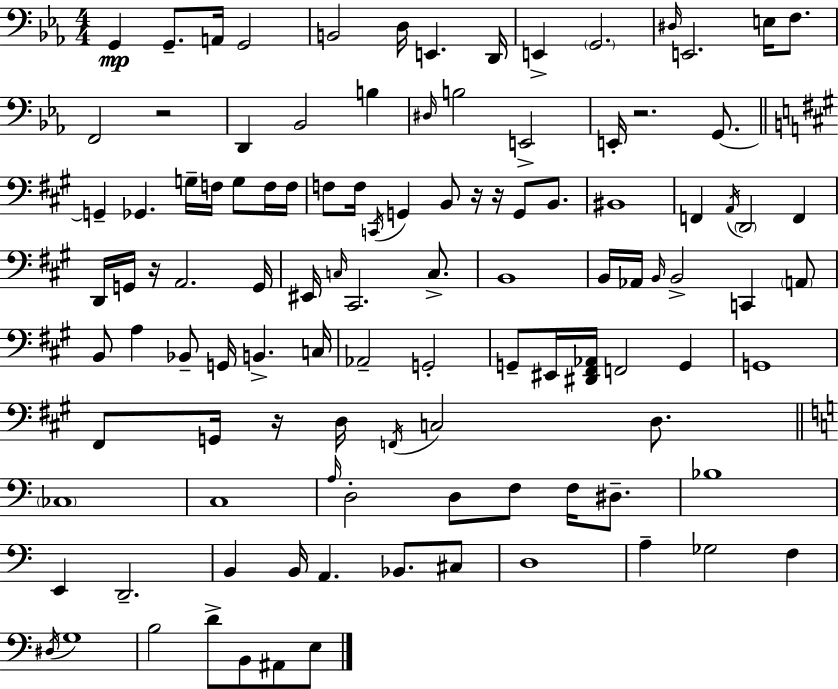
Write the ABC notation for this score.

X:1
T:
M:4/4
L:1/8
K:Cm clef=bass
!mp!G,,2 !tenuto!G,,3/2 =A,,/2 G,,4 | =B,,4 D,/2 =E,,3 D,,/2 | !accent!=E,,2 G,,6 | {^D,/2} =E,,6 =E,/2 F,3/2 |
F,,4 z4 | D,,2 B,,4 =B,2 | {^D,/2} =B,4 !accent!=E,,4 | .=E,,/2 z6 G,,3/2- ||
K:A clef=bass
!tenuto!=G,,2 _G,,3 !tenuto!=G,/2 =F,/2 =G, =F,/2 =F,/2 | =F, =F,/2 {/=C,,/2} =G,,2 B,, z/2 z/2 =G,, B,,3/2 | ^B,,8 | =F,,2 {/A,,/2} D,,4 =F,,2 |
D,,/2 =G,,/2 z/2 A,,6 =G,,/2 | ^E,,/2 {=C,/2} ^C,,6 !accent!=C,3/2 | B,,8 | B,,/2 _A,,/2 {B,,/2} !accent!B,,4 =C,,2 =A,, |
B,, A,2 !tenuto!_B,, =G,,/2 !accent!=B,,3 =C,/2 | !tenuto!_A,,4 .=G,,4 | !tenuto!=G,, ^E,,/2 [^D,,F,,_A,,]/2 =F,,4 =G,,2 | =G,,8 |
F,, =G,,/2 z/2 D,/2 {/=F,,/2} =C,4 D,3/2 ||
K:C clef=bass
_C,8 | C,8 | {A,/2} .D,4 D, F, F,/2 !tenuto!^D,3/2 | _B,8 |
E,,2 !tenuto!D,,6 | B,,2 B,,/2 A,,3 _B,,3/2 ^C, | D,8 | !tenuto!A,2 _G,4 F,2 |
{/^D,/2} G,8 | B,4 !accent!D B,, ^A,, E, |]